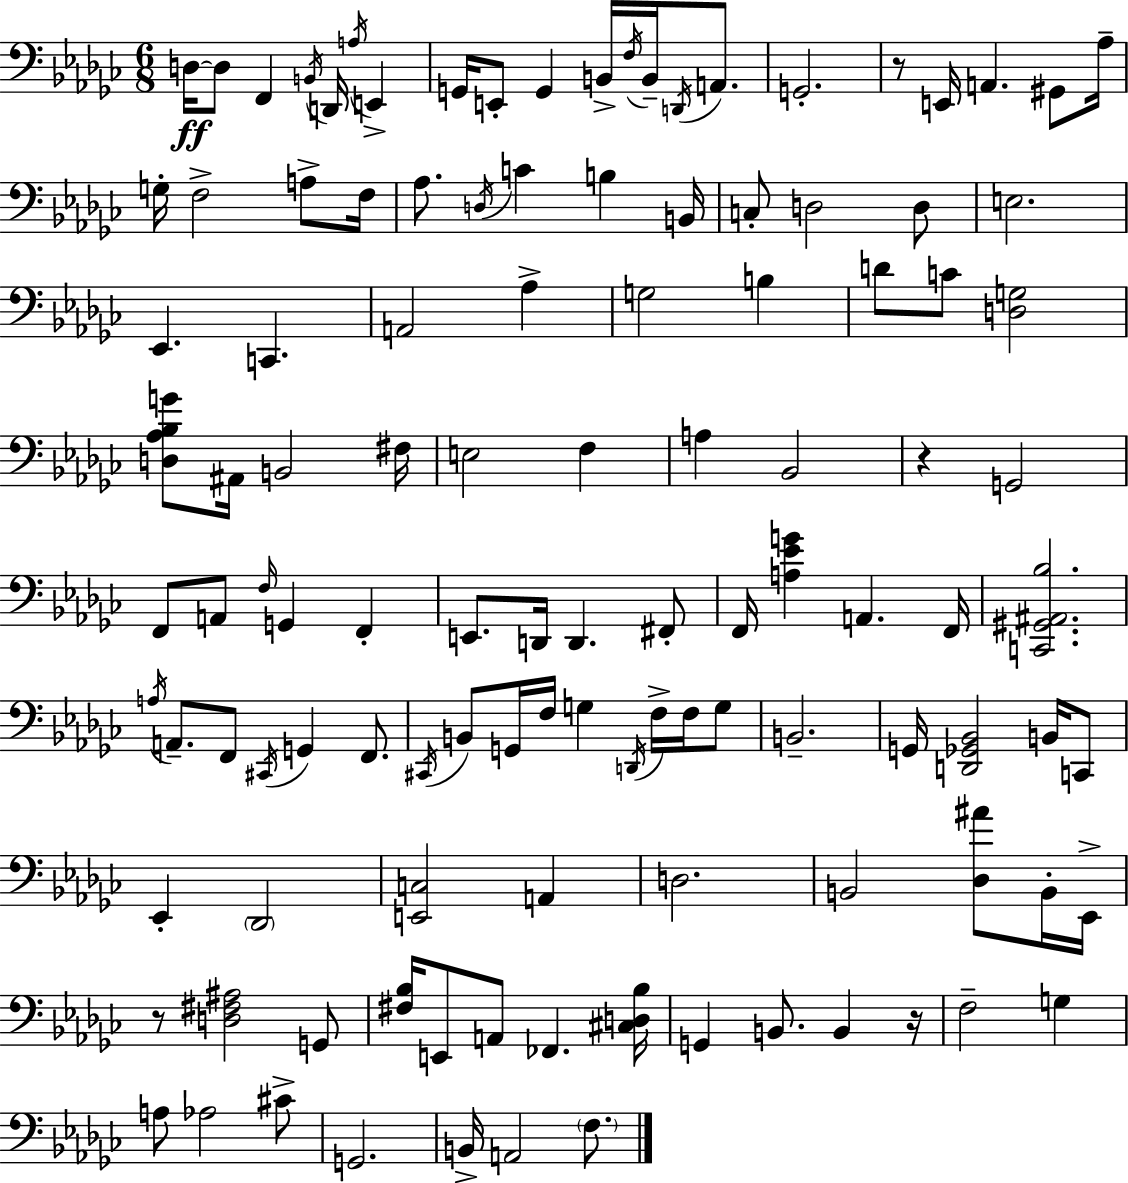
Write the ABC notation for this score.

X:1
T:
M:6/8
L:1/8
K:Ebm clef=bass
!ff!=D,/2- =D, F,,2 {/=B,,/2} =D,,/2 {/=A,/2} !accent!=E,,2 | =G,,/2 .=E,, =G,,2 !accent!=B,,/2 {/F,/2} !tenuto!=B,,/2 {/=D,,/2} =A,,3/2 | .=G,,6 | z =E,,/2 =A,,3 ^G,, !tenuto!_A,/2 |
.=G,/2 !accent!F,4 !accent!=A, F,/2 | A,3/2 {/=D,/2} =C2 =B,2 =B,,/2 | .=C, =D,4 =D, | =E,6 |
E,,3 =C,,3 | =A,,4 !accent!_A,2 | =G,4 =B,2 | =D =C [=D,=G,]4 |
[=D,A,B,=G] ^A,,/2 =B,,4 ^F,/2 | =E,4 F,2 | =A,2 B,,4 | z2 =G,,4 |
F,, =A,, {F,/2} =G,,2 .F,,2 | =E,,3/2 =D,,/2 =D,,3 .^F,, | F,,/2 [=A,E=G]2 =A,,3 F,,/2 | [=C,,^G,,^A,,B,]6 |
{/=A,/2} !tenuto!=A,,3/2 F,, {/^C,,/2} =G,,2 F,,3/2 | {/^C,,/2} =B,, =G,,/2 F,/2 =G,2 {/=D,,/2} !accent!F,/2 F,/2 =G, | !tenuto!=B,,6 | =G,,/2 [=D,,_G,,B,,]4 =B,,/2 =C,, |
.E,,2 D,,4 | [=E,,=C,]4 =A,,2 | =D,6 | =B,,4 [D,^A] .=B,,/2 !accent!E,,/2 |
z [=D,^F,^A,]4 =G,, | [^F,B,]/2 =E,, =A,, _F,,3 [^C,=D,B,]/2 | =G,,2 =B,,3/2 =B,,2 z/2 | !tenuto!F,4 =G,2 |
=A, _A,4 !accent!^C | =G,,6 | !accent!=B,,/2 =A,,4 F,3/2 |]